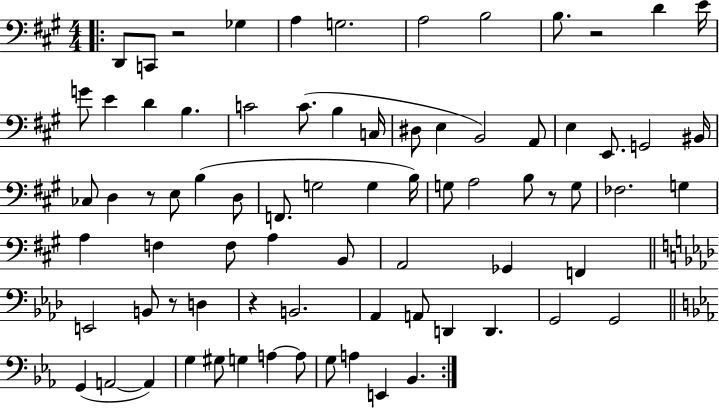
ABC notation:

X:1
T:
M:4/4
L:1/8
K:A clef=bass
|: D,, =C,, z4 _G,2 | A,2 =G,6 | A,4 B,4 | B,3/2 z4 D2 E/2 |
=G E2 D2 B,3 | =C4 (=C3/2 B,2 =C,/2 | ^D, E,2 B,,4) A,, | E,2 E,,3/2 =G,,4 ^B,,/2 |
_C, D,2 z E, (B,2 D, | =F,,3/2 =G,4 =G,2 B,/2) | =G, A,4 B, z =G, | _F,6 =G,2 |
A,2 =F,2 =F, A,2 B,, | A,,4 _G,,2 =F,,2 ||
K:Ab clef=bass
=E,,4 =B,, z =D,2 | z2 =B,,6 | A,,2 =A,, =D,,2 =D,,3 | G,,4 G,,4 ||
K:Eb clef=bass
(G,,2 =A,,4- =A,,2) | G,2 ^G, =G,2 =A,2- =A, | G, =A,2 =E,,2 B,,3 :|